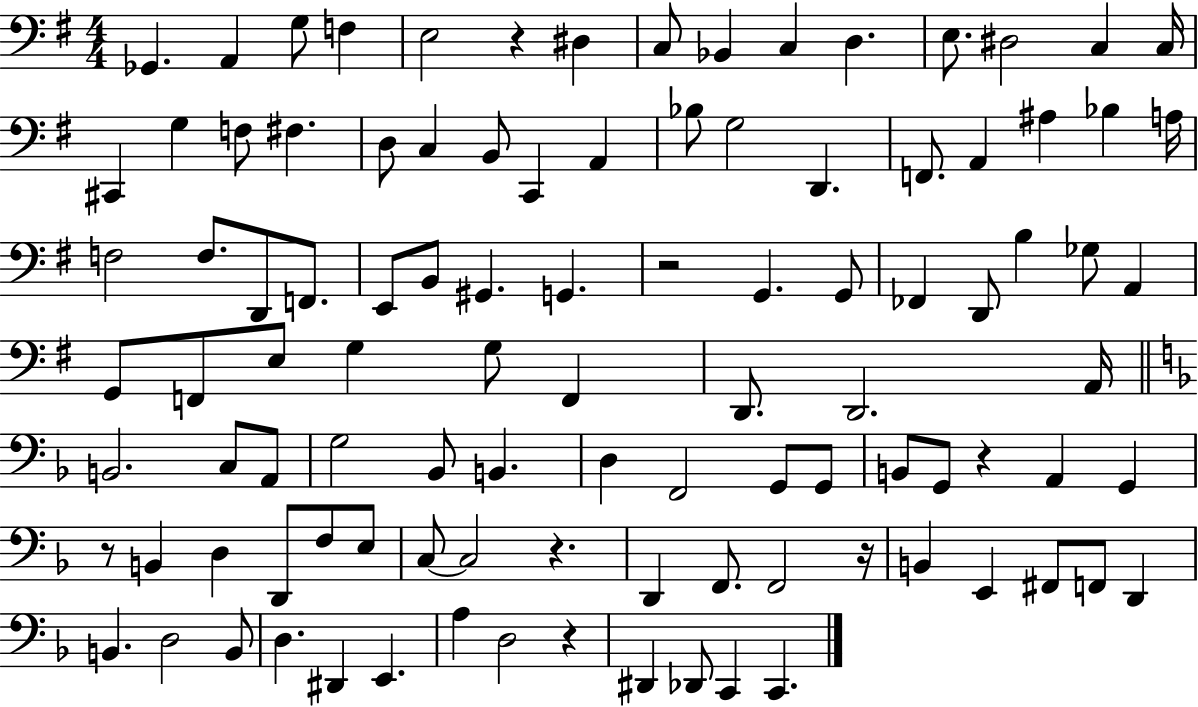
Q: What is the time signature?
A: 4/4